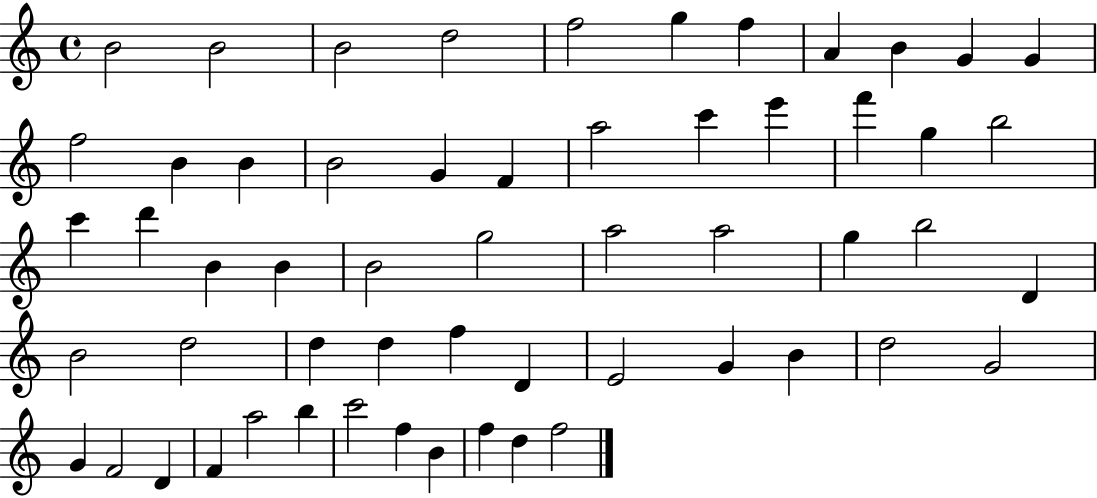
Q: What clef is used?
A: treble